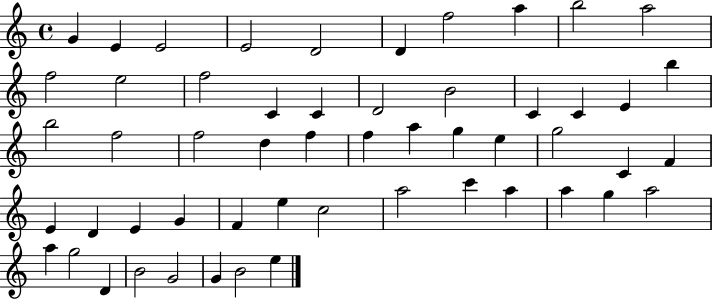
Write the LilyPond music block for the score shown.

{
  \clef treble
  \time 4/4
  \defaultTimeSignature
  \key c \major
  g'4 e'4 e'2 | e'2 d'2 | d'4 f''2 a''4 | b''2 a''2 | \break f''2 e''2 | f''2 c'4 c'4 | d'2 b'2 | c'4 c'4 e'4 b''4 | \break b''2 f''2 | f''2 d''4 f''4 | f''4 a''4 g''4 e''4 | g''2 c'4 f'4 | \break e'4 d'4 e'4 g'4 | f'4 e''4 c''2 | a''2 c'''4 a''4 | a''4 g''4 a''2 | \break a''4 g''2 d'4 | b'2 g'2 | g'4 b'2 e''4 | \bar "|."
}